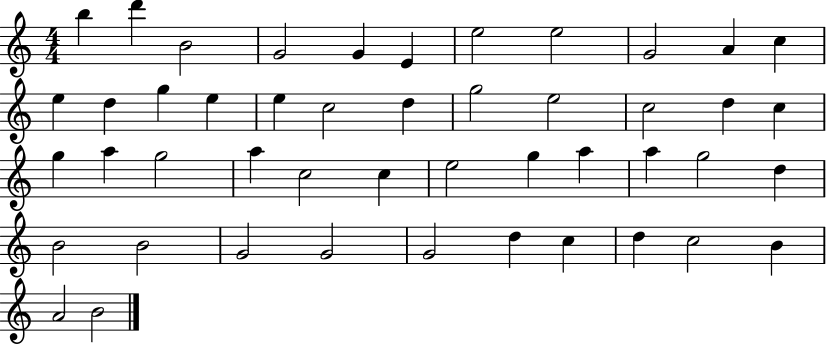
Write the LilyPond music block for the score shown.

{
  \clef treble
  \numericTimeSignature
  \time 4/4
  \key c \major
  b''4 d'''4 b'2 | g'2 g'4 e'4 | e''2 e''2 | g'2 a'4 c''4 | \break e''4 d''4 g''4 e''4 | e''4 c''2 d''4 | g''2 e''2 | c''2 d''4 c''4 | \break g''4 a''4 g''2 | a''4 c''2 c''4 | e''2 g''4 a''4 | a''4 g''2 d''4 | \break b'2 b'2 | g'2 g'2 | g'2 d''4 c''4 | d''4 c''2 b'4 | \break a'2 b'2 | \bar "|."
}